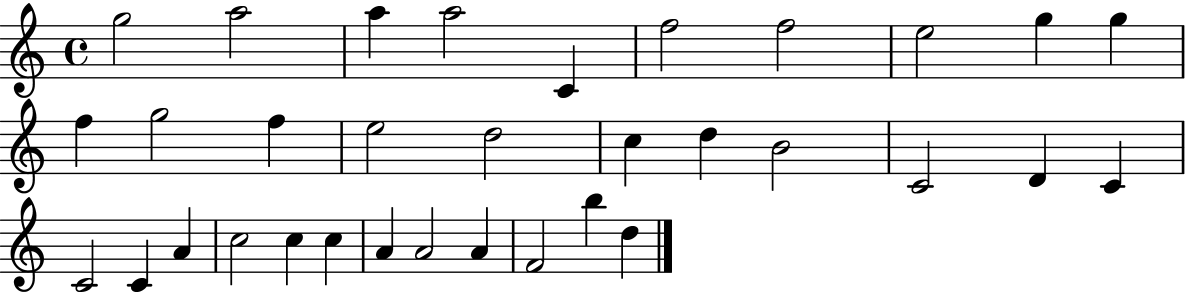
X:1
T:
M:C
L:1/8
K:C
g4 a4 | a2 a4 C2 | f4 f4 | e4 g2 g2 |
f2 g4 f2 | e4 d4 | c2 d2 B4 | C4 D2 C2 |
C4 C2 A2 | c4 c2 c2 | A2 A4 A2 | F4 b2 d2 |]